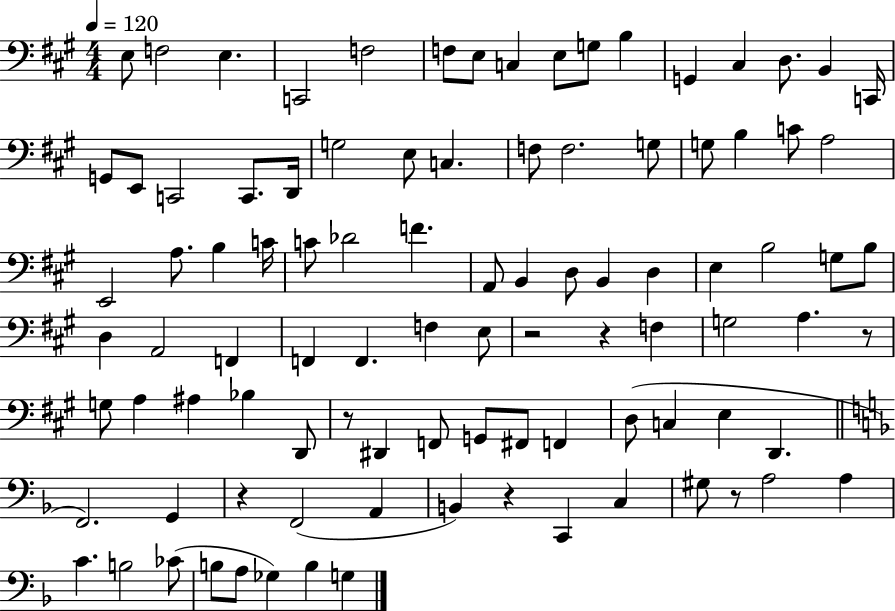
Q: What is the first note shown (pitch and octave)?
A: E3